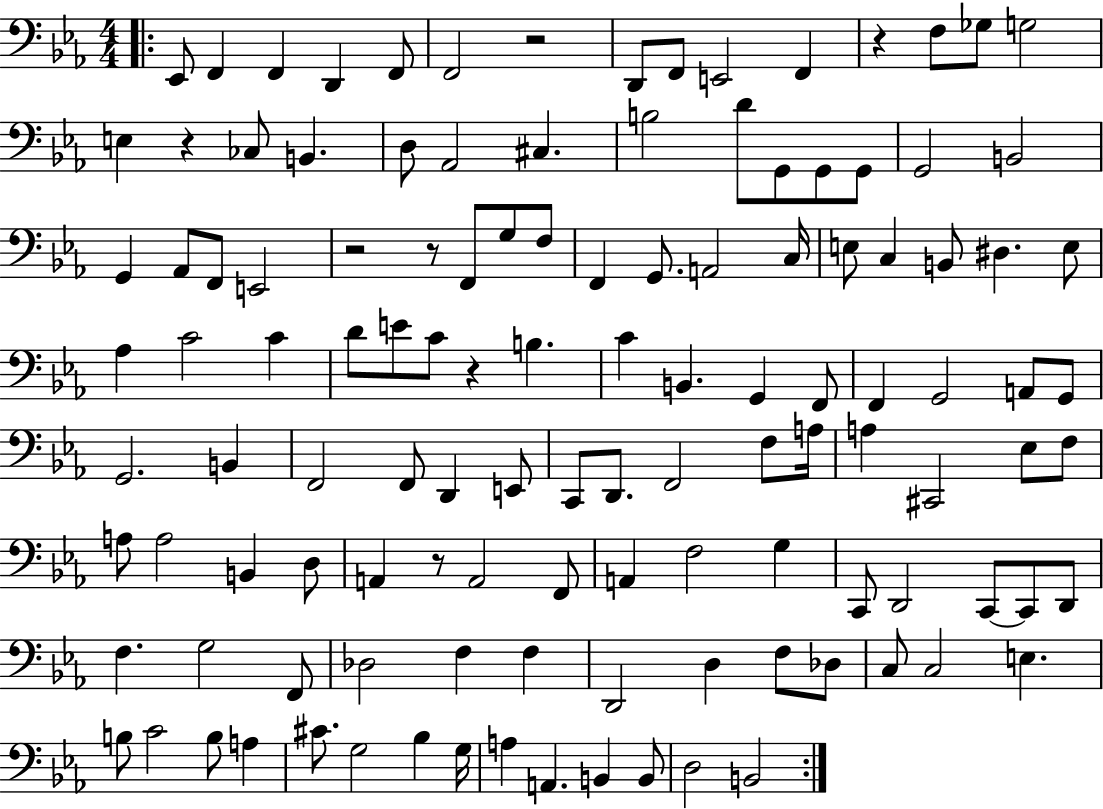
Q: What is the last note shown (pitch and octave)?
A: B2